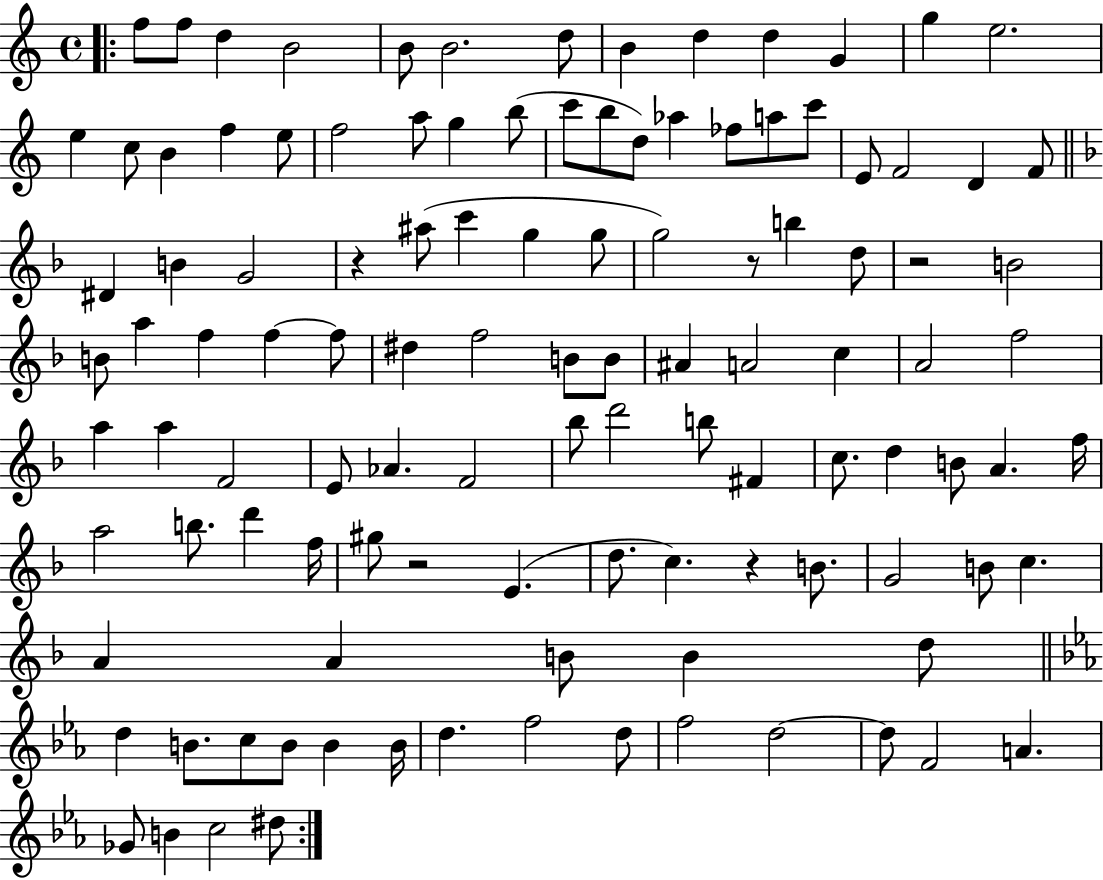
{
  \clef treble
  \time 4/4
  \defaultTimeSignature
  \key c \major
  \repeat volta 2 { \bar ".|:" f''8 f''8 d''4 b'2 | b'8 b'2. d''8 | b'4 d''4 d''4 g'4 | g''4 e''2. | \break e''4 c''8 b'4 f''4 e''8 | f''2 a''8 g''4 b''8( | c'''8 b''8 d''8) aes''4 fes''8 a''8 c'''8 | e'8 f'2 d'4 f'8 | \break \bar "||" \break \key f \major dis'4 b'4 g'2 | r4 ais''8( c'''4 g''4 g''8 | g''2) r8 b''4 d''8 | r2 b'2 | \break b'8 a''4 f''4 f''4~ f''8 | dis''4 f''2 b'8 b'8 | ais'4 a'2 c''4 | a'2 f''2 | \break a''4 a''4 f'2 | e'8 aes'4. f'2 | bes''8 d'''2 b''8 fis'4 | c''8. d''4 b'8 a'4. f''16 | \break a''2 b''8. d'''4 f''16 | gis''8 r2 e'4.( | d''8. c''4.) r4 b'8. | g'2 b'8 c''4. | \break a'4 a'4 b'8 b'4 d''8 | \bar "||" \break \key ees \major d''4 b'8. c''8 b'8 b'4 b'16 | d''4. f''2 d''8 | f''2 d''2~ | d''8 f'2 a'4. | \break ges'8 b'4 c''2 dis''8 | }
}